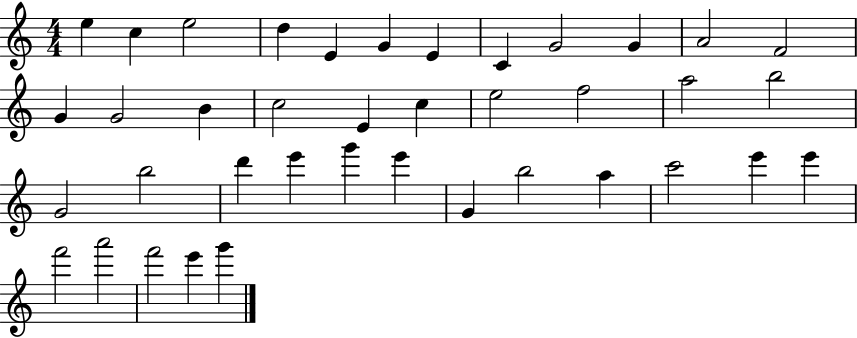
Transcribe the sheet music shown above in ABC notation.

X:1
T:
M:4/4
L:1/8
K:C
e2 c2 e4 | d2 E2 G2 E2 | C2 G4 G2 | A4 F4 |
G2 G4 B2 | c4 E2 c2 | e4 f4 | a4 b4 |
G4 b4 | d'2 e'2 g'2 e'2 | G2 b4 a2 | c'4 e'2 e'2 |
f'4 a'4 | f'4 e'2 g'2 |]